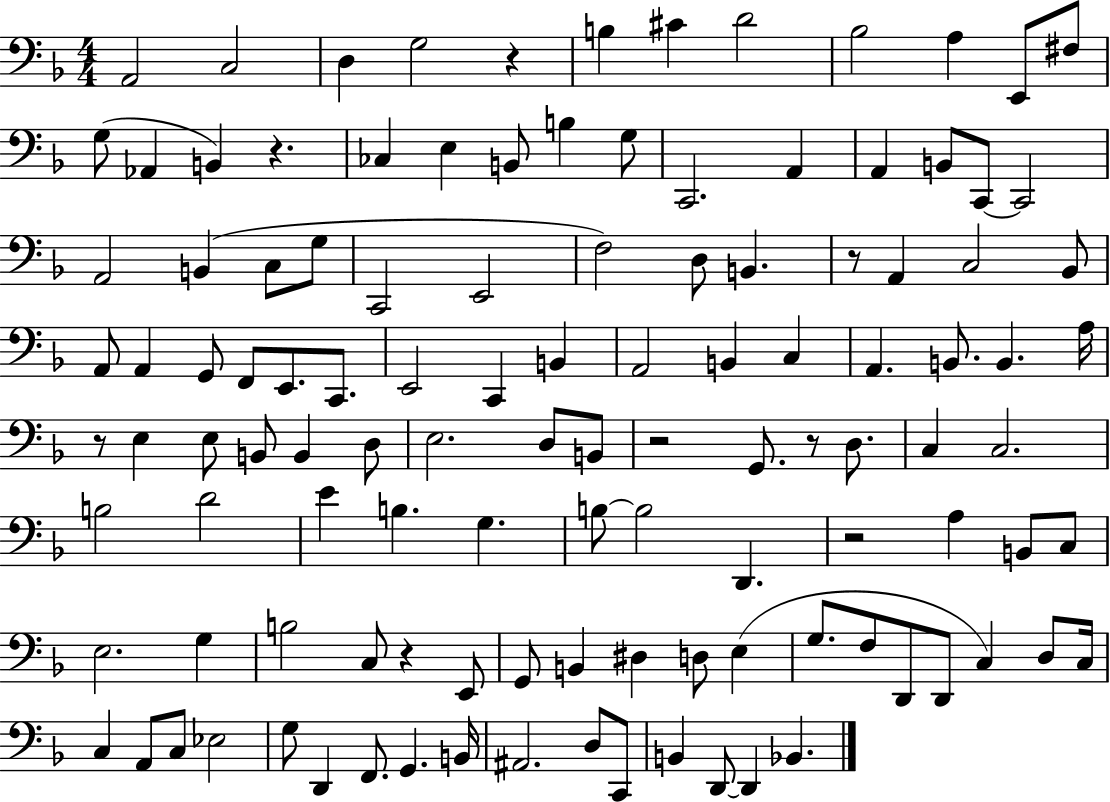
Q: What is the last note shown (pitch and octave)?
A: Bb2